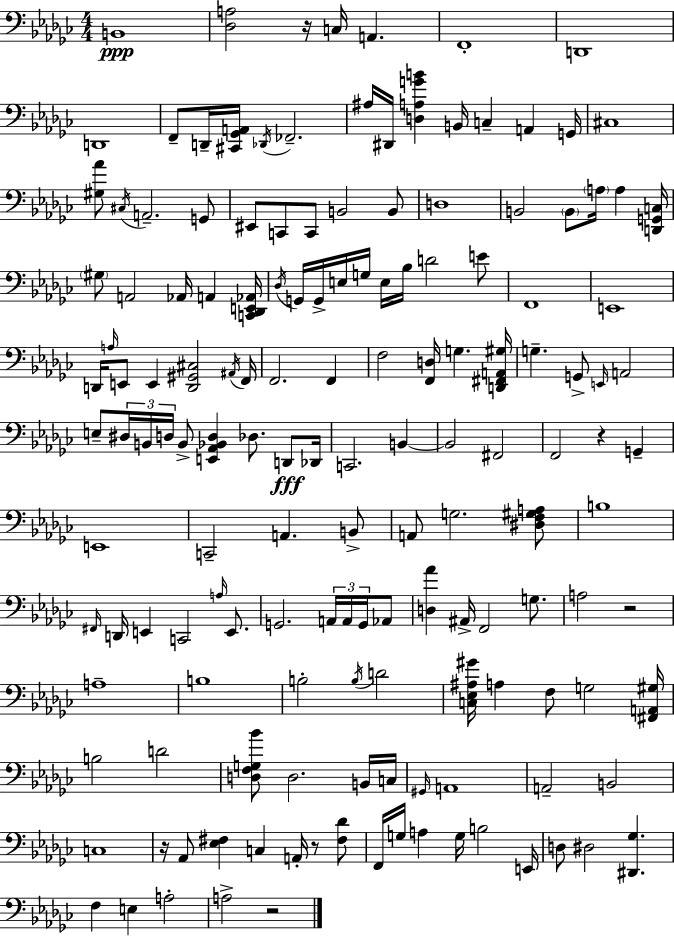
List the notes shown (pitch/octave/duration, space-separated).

B2/w [Db3,A3]/h R/s C3/s A2/q. F2/w D2/w D2/w F2/e D2/s [C#2,Gb2,A2]/s {Db2/s} Fb2/h. A#3/s D#2/s [D3,A3,G4,B4]/q B2/s C3/q A2/q G2/s C#3/w [G#3,Ab4]/e {C#3/s} A2/h. G2/e E#2/e C2/e C2/e B2/h B2/e D3/w B2/h B2/e A3/s A3/q [D2,G2,C3]/s G#3/e A2/h Ab2/s A2/q [C2,Db2,E2,Ab2]/s {Db3/s} G2/s G2/s E3/s G3/s E3/s Bb3/s D4/h E4/e F2/w E2/w D2/s {A3/s} E2/e E2/q [D2,G#2,C#3]/h {A#2/s} F2/s F2/h. F2/q F3/h [F2,D3]/s G3/q. [D2,F#2,A2,G#3]/s G3/q. G2/e {E2/s} A2/h E3/e 3(D#3/s B2/s D3/s) B2/e [E2,Ab2,Bb2,D3]/q Db3/e. D2/e Db2/s C2/h. B2/q B2/h F#2/h F2/h R/q G2/q E2/w C2/h A2/q. B2/e A2/e G3/h. [D#3,F3,G#3,A3]/e B3/w {F#2/s} D2/s E2/q C2/h {A3/s} E2/e. G2/h. 3(A2/s A2/s G2/s) Ab2/e [D3,Ab4]/q A#2/s F2/h G3/e. A3/h R/h A3/w B3/w B3/h {B3/s} D4/h [C3,Eb3,A#3,G#4]/s A3/q F3/e G3/h [F#2,A2,G#3]/s B3/h D4/h [D3,F3,G3,Bb4]/e D3/h. B2/s C3/s {G#2/s} A2/w A2/h B2/h C3/w R/s Ab2/e [Eb3,F#3]/q C3/q A2/s R/e [F#3,Db4]/e F2/s G3/s A3/q G3/s B3/h E2/s D3/e D#3/h [D#2,Gb3]/q. F3/q E3/q A3/h A3/h R/h